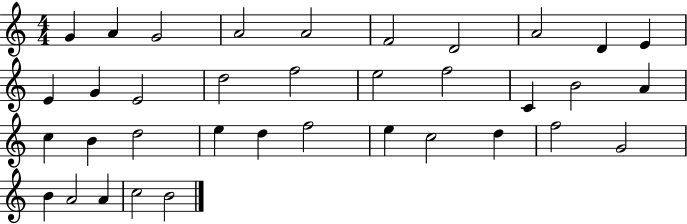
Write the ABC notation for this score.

X:1
T:
M:4/4
L:1/8
K:C
G2 A2 G4 | A4 A4 | F4 D4 | A4 D2 E2 |
E2 G2 E4 | d4 f4 | e4 f4 | C2 B4 A2 |
c2 B2 d4 | e2 d2 f4 | e2 c4 d2 | f4 G4 |
B2 A4 A2 | c4 B4 |]